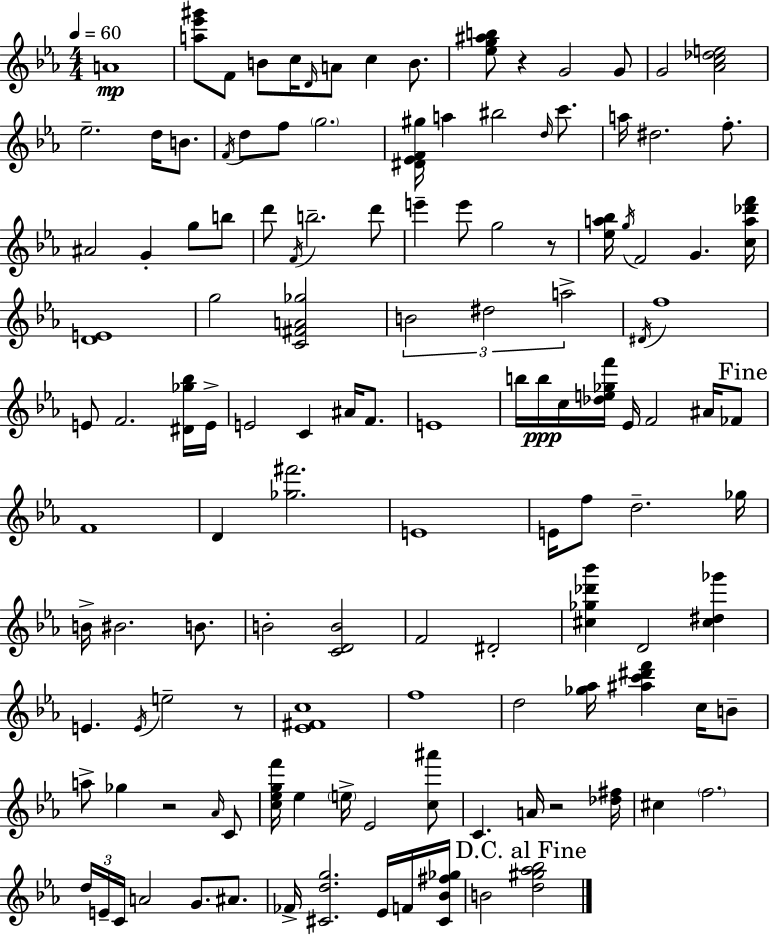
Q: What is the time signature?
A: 4/4